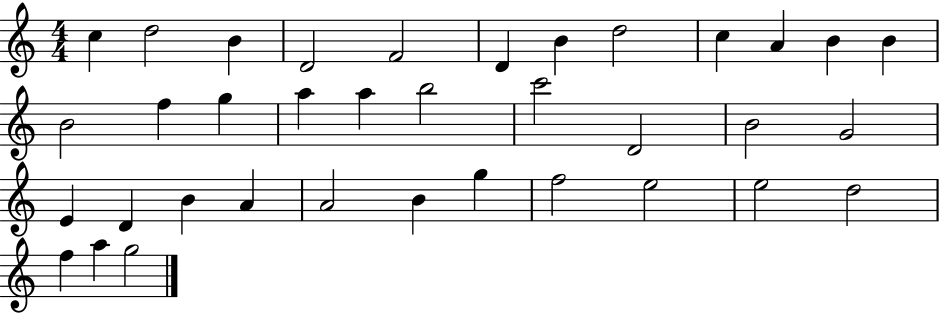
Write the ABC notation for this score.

X:1
T:
M:4/4
L:1/8
K:C
c2 d4 B2 | D4 F4 | D2 B2 d4 | c2 A2 B2 B2 |
B4 f2 g2 | a2 a2 b4 | c'4 D4 | B4 G4 |
E2 D2 B2 A2 | A4 B2 g2 | f4 e4 | e4 d4 |
f2 a2 g4 |]